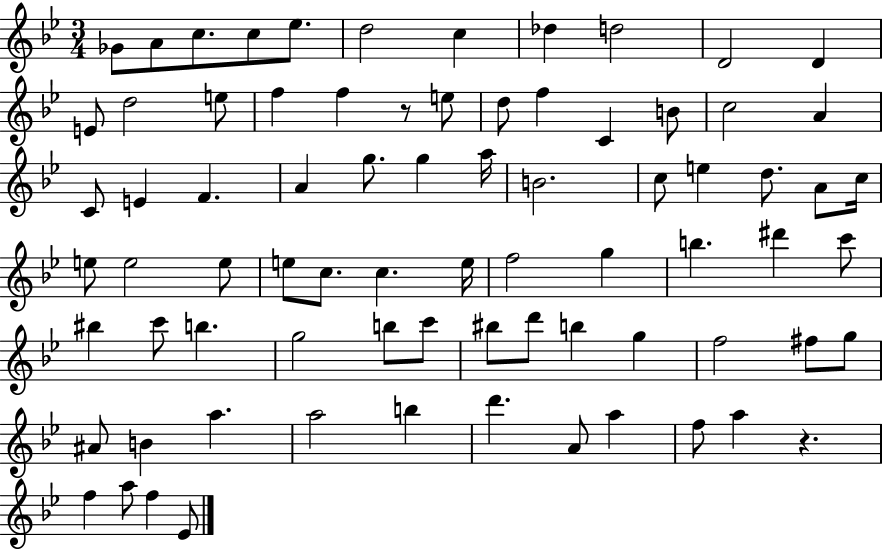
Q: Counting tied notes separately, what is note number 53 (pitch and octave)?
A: B5